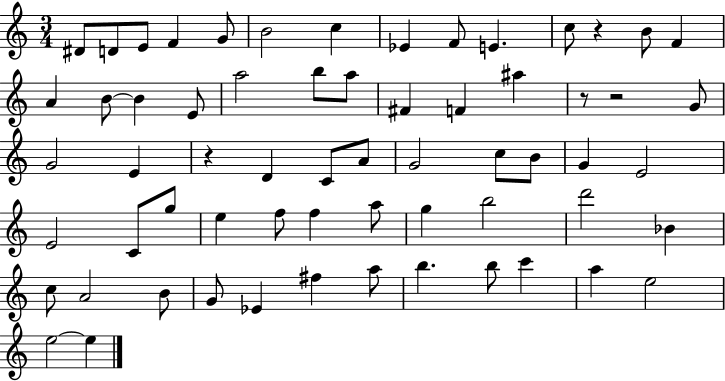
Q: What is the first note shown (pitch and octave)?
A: D#4